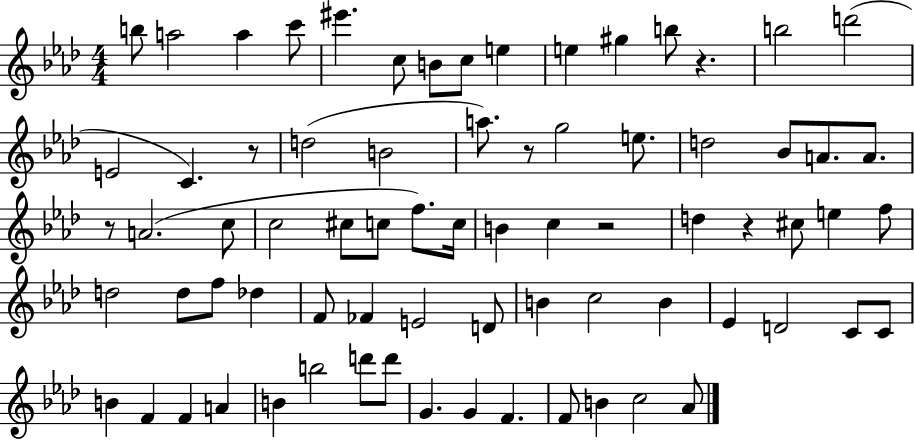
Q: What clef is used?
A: treble